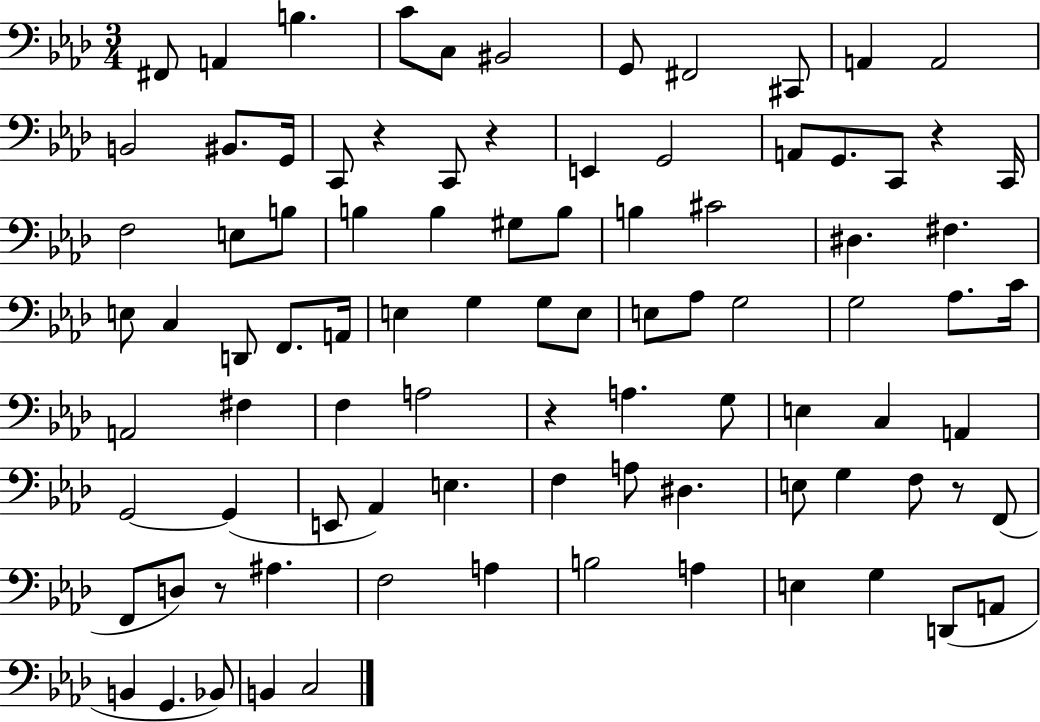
X:1
T:
M:3/4
L:1/8
K:Ab clef=bass
^F,, =A,,2 =B,3 | C C, ^B,,4 | G,, ^F,,4 ^C,, | =A,,2 =A,,4 |
=B,,4 ^B,,3/2 G,,/2 | C,, z2 C,, z2 | =E,,2 G,,4 | =A,, G,,3/2 C,, z2 C,,/2 |
F,4 =E, =B, | =B,2 =B,2 ^G, =B, | =B,2 ^C4 | ^D,3 ^F,3 |
=E, C,2 =D,, F,,3/2 =A,,/2 | =E,2 G,2 G, =E, | =E, A, G,4 | G,4 A,3/2 C/2 |
=A,,4 ^F,2 | F,2 =A,4 | z2 =A,3 G, | =E,2 C,2 =A,,2 |
G,,4- (G,,2 | =E,, A,,2) =E,3 | F,2 =A, ^D,3 | =E, G,2 F, z (F,, |
F,, =D,) z ^A,3 | F,4 =A,2 | =B,4 =A,2 | =E,2 G,2 (=D,, =A,, |
=B,,2 G,,3 _B,,) | =B,,2 C,4 |]